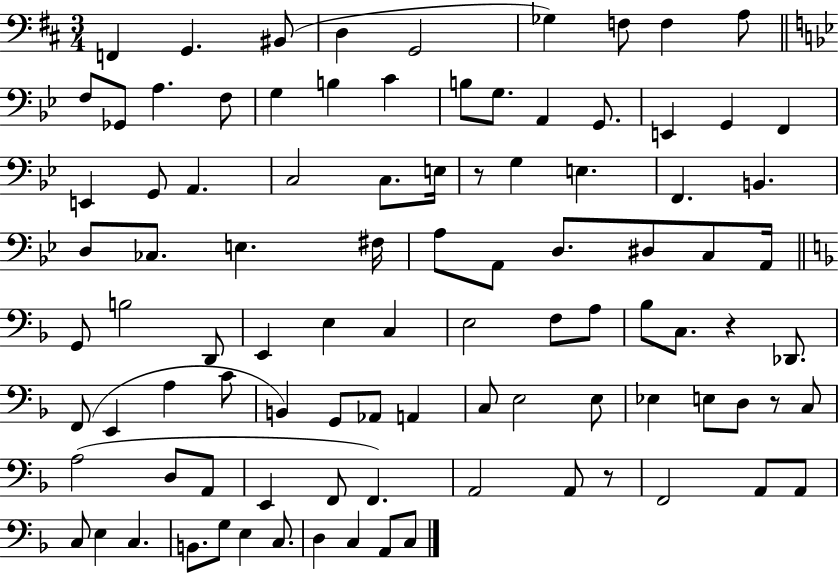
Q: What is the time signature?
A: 3/4